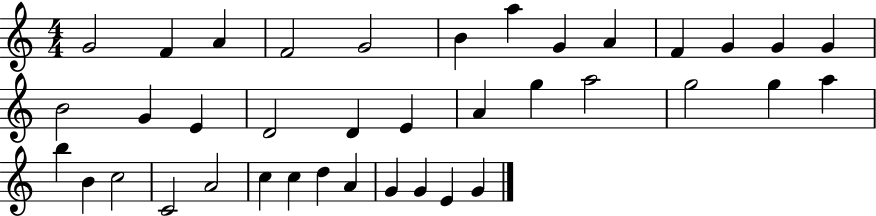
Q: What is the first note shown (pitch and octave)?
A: G4